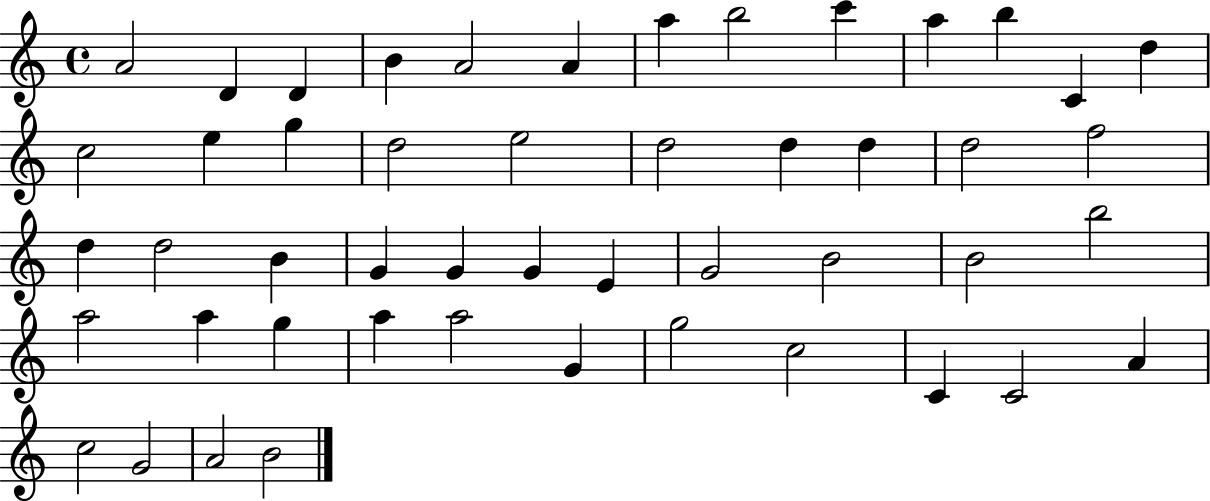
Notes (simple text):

A4/h D4/q D4/q B4/q A4/h A4/q A5/q B5/h C6/q A5/q B5/q C4/q D5/q C5/h E5/q G5/q D5/h E5/h D5/h D5/q D5/q D5/h F5/h D5/q D5/h B4/q G4/q G4/q G4/q E4/q G4/h B4/h B4/h B5/h A5/h A5/q G5/q A5/q A5/h G4/q G5/h C5/h C4/q C4/h A4/q C5/h G4/h A4/h B4/h